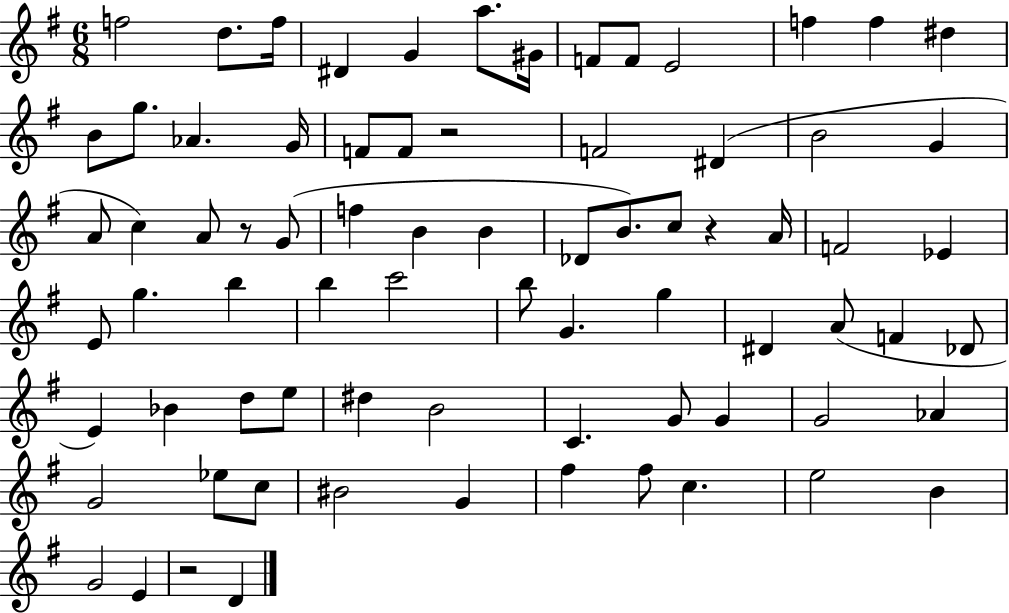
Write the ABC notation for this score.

X:1
T:
M:6/8
L:1/8
K:G
=f4 d3/2 =f/2 | ^D2 G2 a3/2 ^G/2 | =F =F E4 | =f2 =f2 ^d2 |
B g3/2 _A3 G/2 | =F =F z4 | =F4 (^D2 | B4 G2 |
A c2) A z (G | =f2 B2 B2 | _D B3/2) c z2 A/2 | =F4 _E2 |
E g3 b2 | b2 c'4 | b G3 g2 | ^D2 (A =F2 _D |
E2) _B2 d e | ^d2 B4 | C3 G G2 | G4 _A2 |
G4 _e c | ^B4 G2 | f2 f c3 | e4 B2 |
G4 E2 | z4 D2 |]